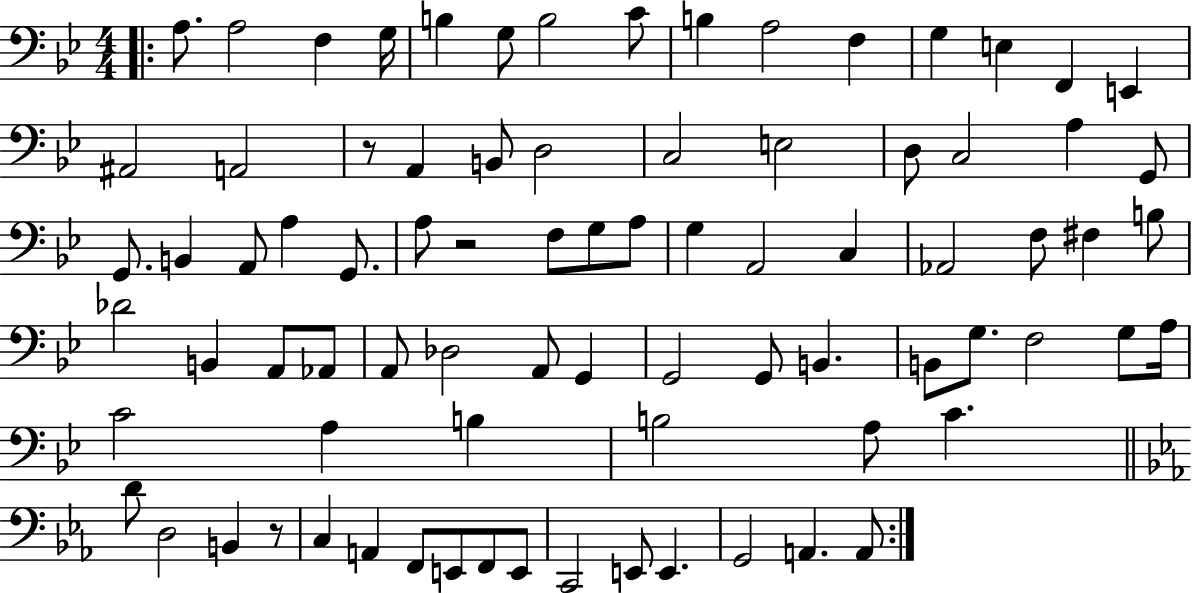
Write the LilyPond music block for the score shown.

{
  \clef bass
  \numericTimeSignature
  \time 4/4
  \key bes \major
  \repeat volta 2 { \bar ".|:" a8. a2 f4 g16 | b4 g8 b2 c'8 | b4 a2 f4 | g4 e4 f,4 e,4 | \break ais,2 a,2 | r8 a,4 b,8 d2 | c2 e2 | d8 c2 a4 g,8 | \break g,8. b,4 a,8 a4 g,8. | a8 r2 f8 g8 a8 | g4 a,2 c4 | aes,2 f8 fis4 b8 | \break des'2 b,4 a,8 aes,8 | a,8 des2 a,8 g,4 | g,2 g,8 b,4. | b,8 g8. f2 g8 a16 | \break c'2 a4 b4 | b2 a8 c'4. | \bar "||" \break \key ees \major d'8 d2 b,4 r8 | c4 a,4 f,8 e,8 f,8 e,8 | c,2 e,8 e,4. | g,2 a,4. a,8 | \break }
}